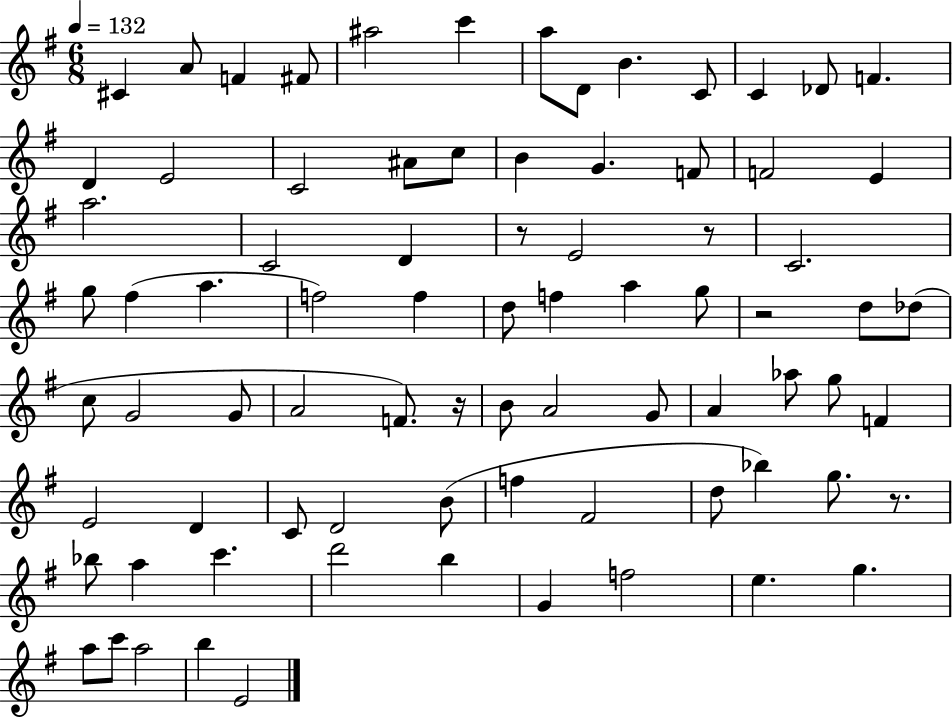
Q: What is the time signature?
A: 6/8